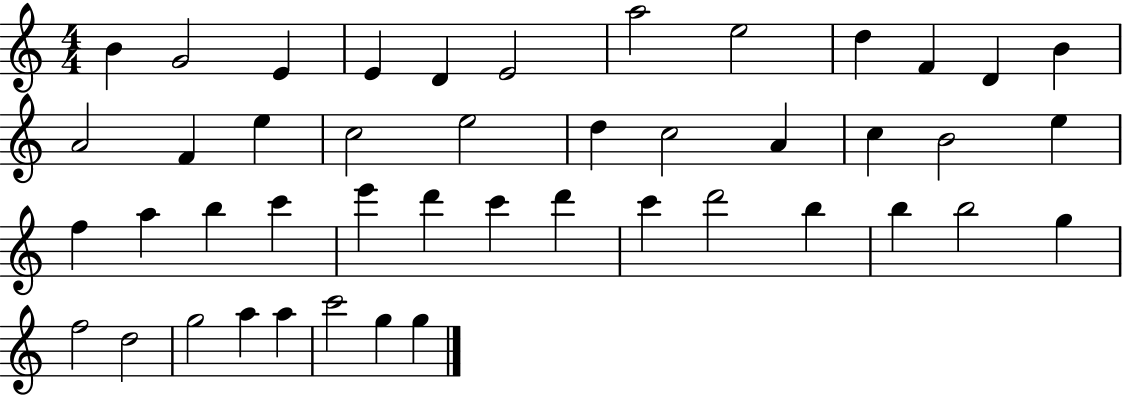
{
  \clef treble
  \numericTimeSignature
  \time 4/4
  \key c \major
  b'4 g'2 e'4 | e'4 d'4 e'2 | a''2 e''2 | d''4 f'4 d'4 b'4 | \break a'2 f'4 e''4 | c''2 e''2 | d''4 c''2 a'4 | c''4 b'2 e''4 | \break f''4 a''4 b''4 c'''4 | e'''4 d'''4 c'''4 d'''4 | c'''4 d'''2 b''4 | b''4 b''2 g''4 | \break f''2 d''2 | g''2 a''4 a''4 | c'''2 g''4 g''4 | \bar "|."
}